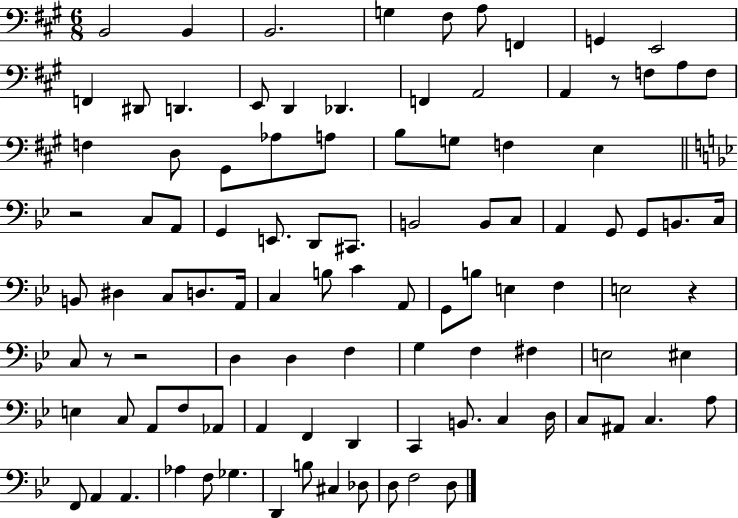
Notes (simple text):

B2/h B2/q B2/h. G3/q F#3/e A3/e F2/q G2/q E2/h F2/q D#2/e D2/q. E2/e D2/q Db2/q. F2/q A2/h A2/q R/e F3/e A3/e F3/e F3/q D3/e G#2/e Ab3/e A3/e B3/e G3/e F3/q E3/q R/h C3/e A2/e G2/q E2/e. D2/e C#2/e. B2/h B2/e C3/e A2/q G2/e G2/e B2/e. C3/s B2/e D#3/q C3/e D3/e. A2/s C3/q B3/e C4/q A2/e G2/e B3/e E3/q F3/q E3/h R/q C3/e R/e R/h D3/q D3/q F3/q G3/q F3/q F#3/q E3/h E#3/q E3/q C3/e A2/e F3/e Ab2/e A2/q F2/q D2/q C2/q B2/e. C3/q D3/s C3/e A#2/e C3/q. A3/e F2/e A2/q A2/q. Ab3/q F3/e Gb3/q. D2/q B3/e C#3/q Db3/e D3/e F3/h D3/e